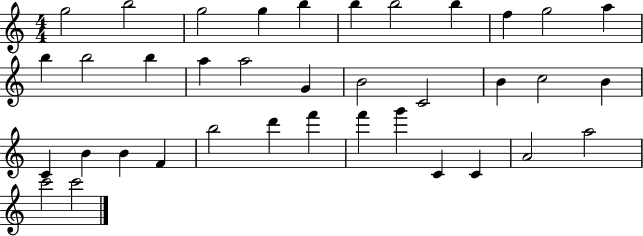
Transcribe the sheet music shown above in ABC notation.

X:1
T:
M:4/4
L:1/8
K:C
g4 b4 | g4 g2 b2 | b2 b4 b2 | f2 g4 a2 |
b2 b4 b2 | a2 a4 G2 | B4 C4 | B2 c4 B2 |
C2 B2 B2 F2 | b4 d'2 f'2 | f'2 g'2 C2 C2 | A4 a4 |
c'4 c'4 |]